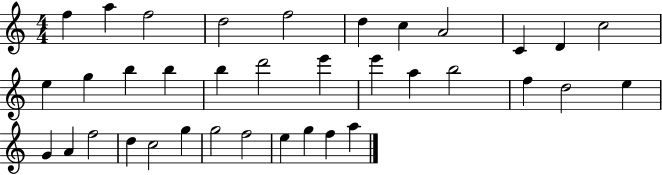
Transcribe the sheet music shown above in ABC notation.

X:1
T:
M:4/4
L:1/8
K:C
f2 a2 f4 | d4 f4 | d2 c2 A4 | C2 D2 c4 |
e2 g2 b2 b2 | b2 d'4 e'2 | e'2 a2 b4 | f2 d4 e2 |
G2 A2 f4 | d2 c4 g2 | g4 f4 | e2 g2 f2 a2 |]